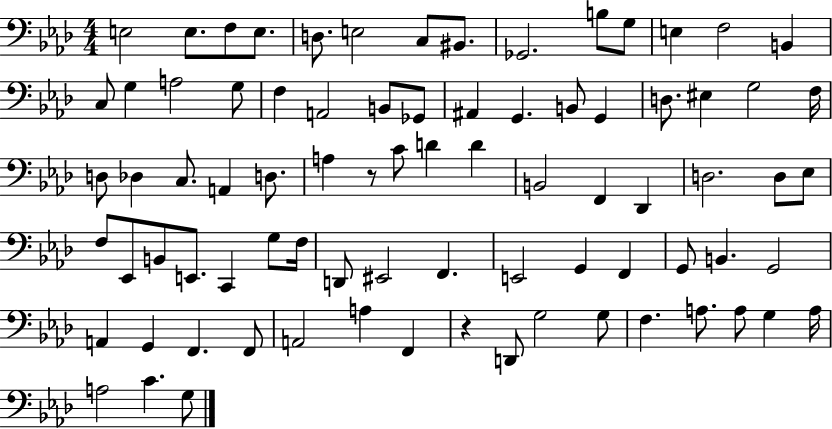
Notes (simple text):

E3/h E3/e. F3/e E3/e. D3/e. E3/h C3/e B#2/e. Gb2/h. B3/e G3/e E3/q F3/h B2/q C3/e G3/q A3/h G3/e F3/q A2/h B2/e Gb2/e A#2/q G2/q. B2/e G2/q D3/e. E#3/q G3/h F3/s D3/e Db3/q C3/e. A2/q D3/e. A3/q R/e C4/e D4/q D4/q B2/h F2/q Db2/q D3/h. D3/e Eb3/e F3/e Eb2/e B2/e E2/e. C2/q G3/e F3/s D2/e E#2/h F2/q. E2/h G2/q F2/q G2/e B2/q. G2/h A2/q G2/q F2/q. F2/e A2/h A3/q F2/q R/q D2/e G3/h G3/e F3/q. A3/e. A3/e G3/q A3/s A3/h C4/q. G3/e